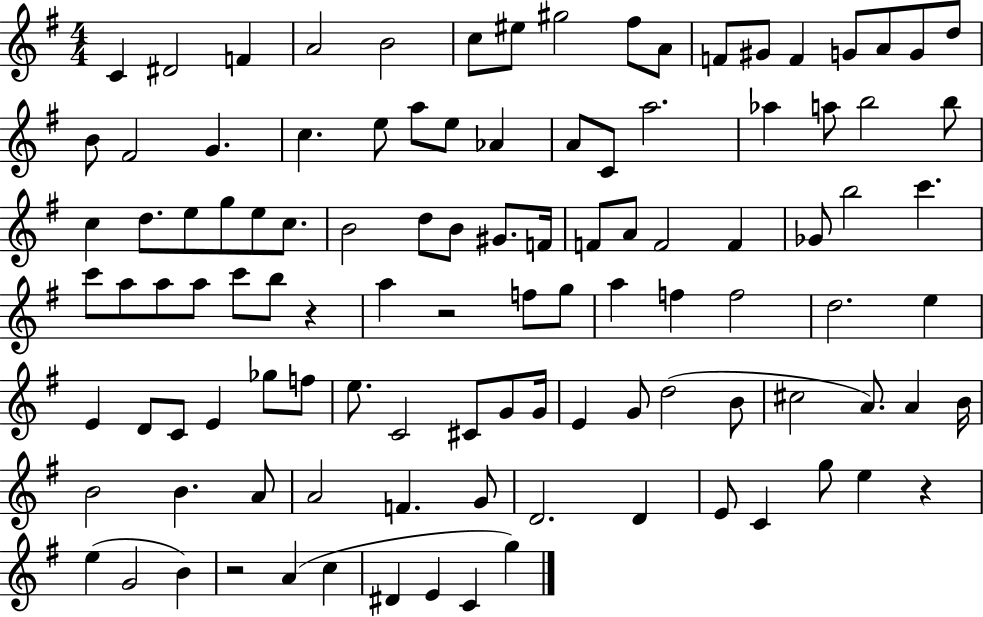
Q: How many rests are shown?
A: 4